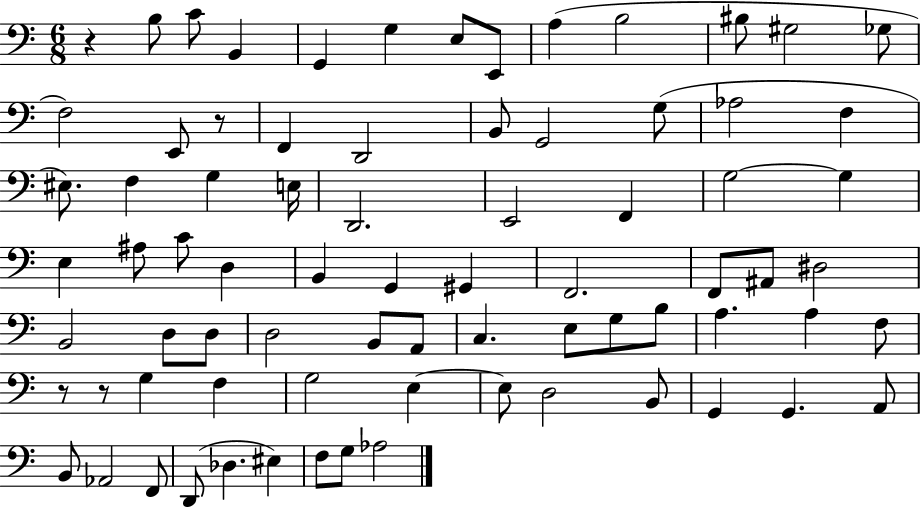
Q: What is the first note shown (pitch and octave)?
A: B3